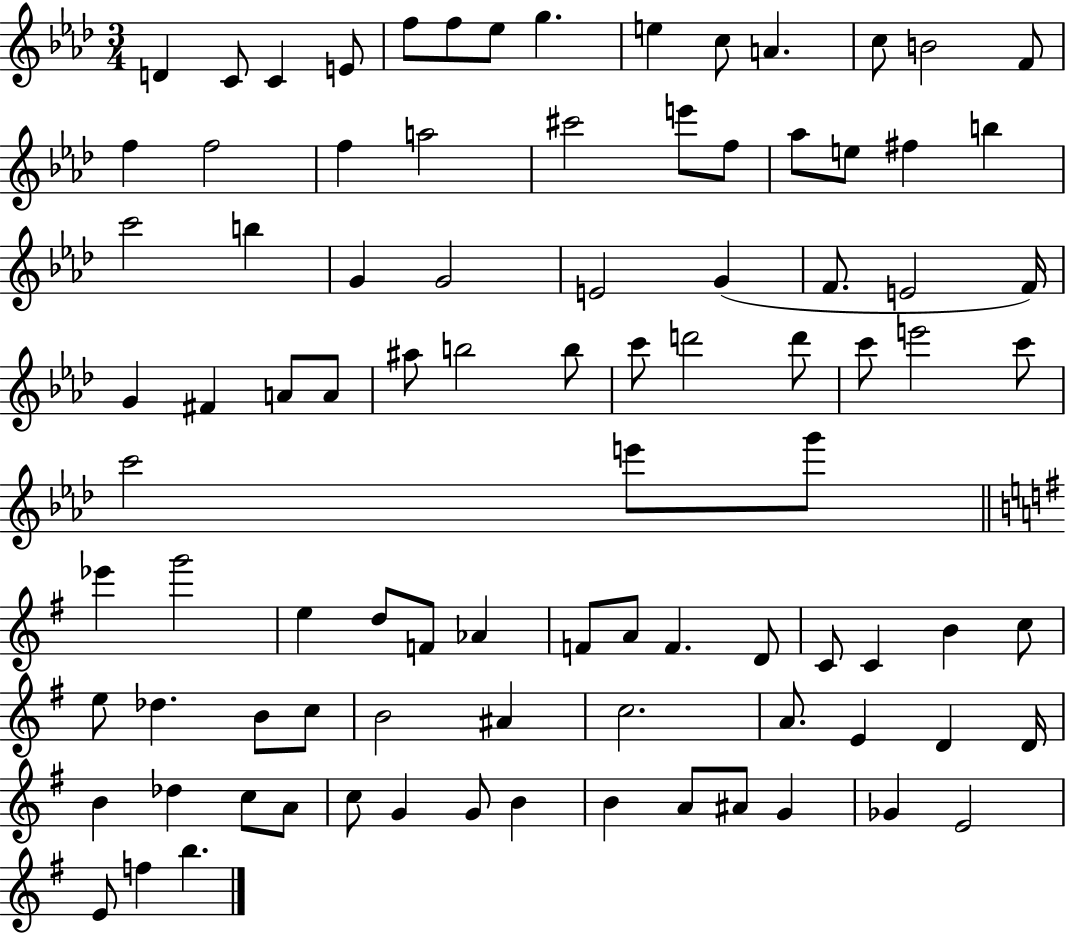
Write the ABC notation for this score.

X:1
T:
M:3/4
L:1/8
K:Ab
=D2 C C2 =E | f f e g3 | =e2 c =A3 | c =B4 F |
f2 f4 | f2 =a4 | ^c'4 =e' f | a =e ^f2 =b2 |
c'4 =b2 | G2 G4 | =E4 (G2 | F3/2 =E4 F/2) |
G2 ^F2 =A =A | ^a =b4 =b | c' =d'4 =d' | c' =e'4 c' |
c'4 =e' g' ||
K:G
_e'2 g'4 | e2 d =F _A2 | =F A =F3 D | C C2 B2 c |
e _d3 B c | B4 ^A2 | c6 | A3/2 E2 D2 D/2 |
B2 _d2 c A | c G2 G B2 | B2 A ^A G2 | _G2 E4 |
E =f2 b3 |]